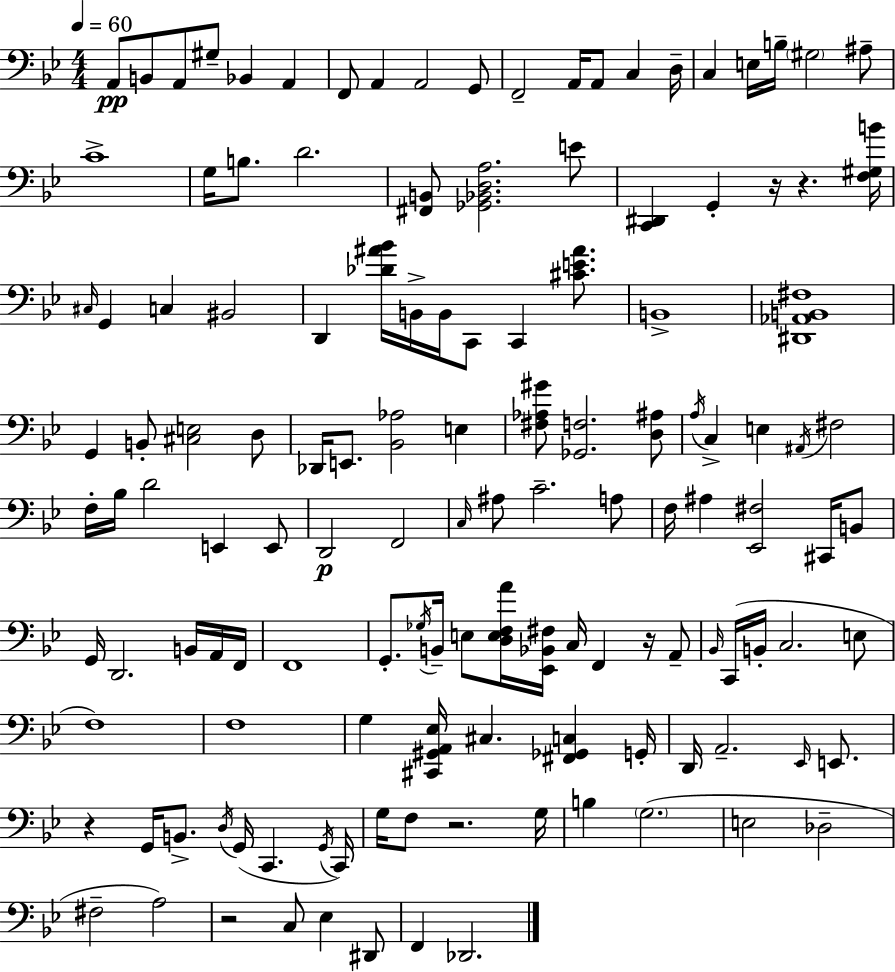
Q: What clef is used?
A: bass